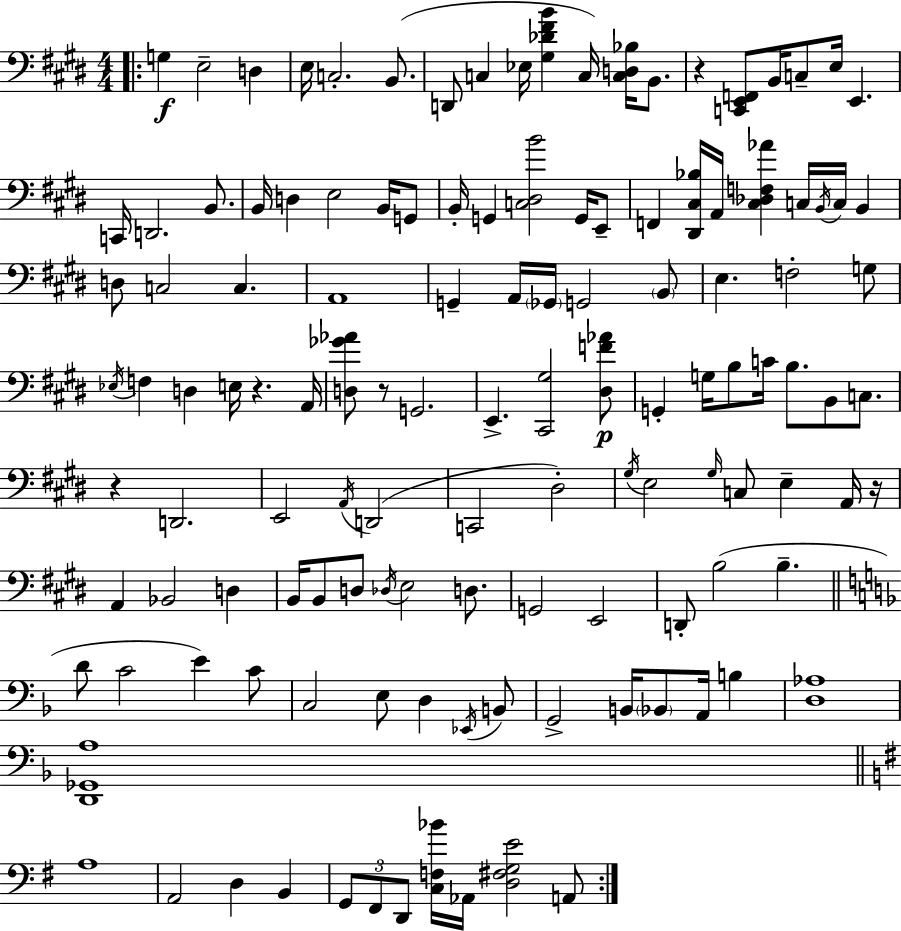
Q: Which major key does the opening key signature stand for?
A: E major